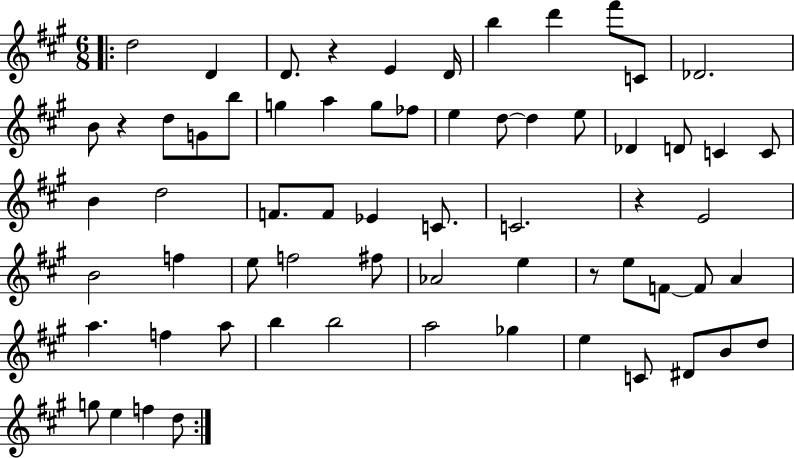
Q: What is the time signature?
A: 6/8